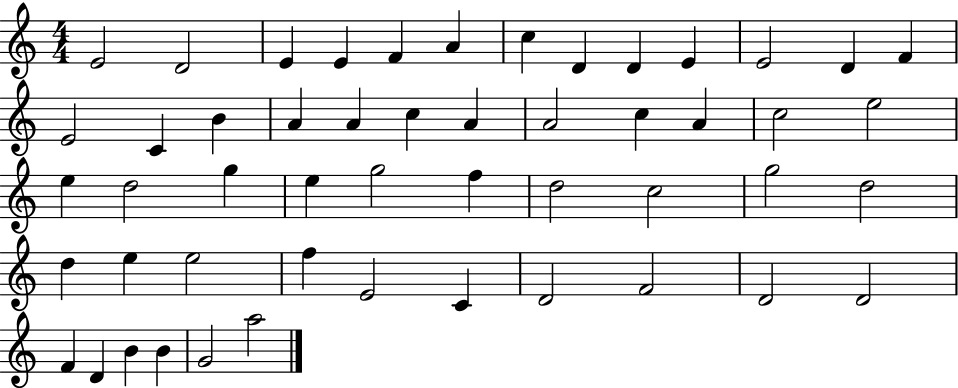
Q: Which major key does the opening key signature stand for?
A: C major